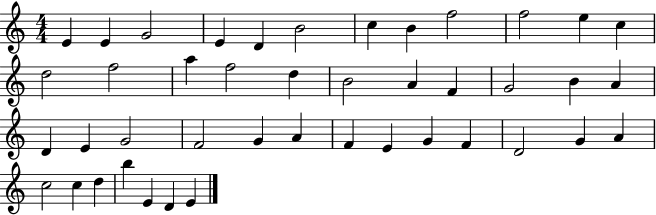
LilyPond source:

{
  \clef treble
  \numericTimeSignature
  \time 4/4
  \key c \major
  e'4 e'4 g'2 | e'4 d'4 b'2 | c''4 b'4 f''2 | f''2 e''4 c''4 | \break d''2 f''2 | a''4 f''2 d''4 | b'2 a'4 f'4 | g'2 b'4 a'4 | \break d'4 e'4 g'2 | f'2 g'4 a'4 | f'4 e'4 g'4 f'4 | d'2 g'4 a'4 | \break c''2 c''4 d''4 | b''4 e'4 d'4 e'4 | \bar "|."
}